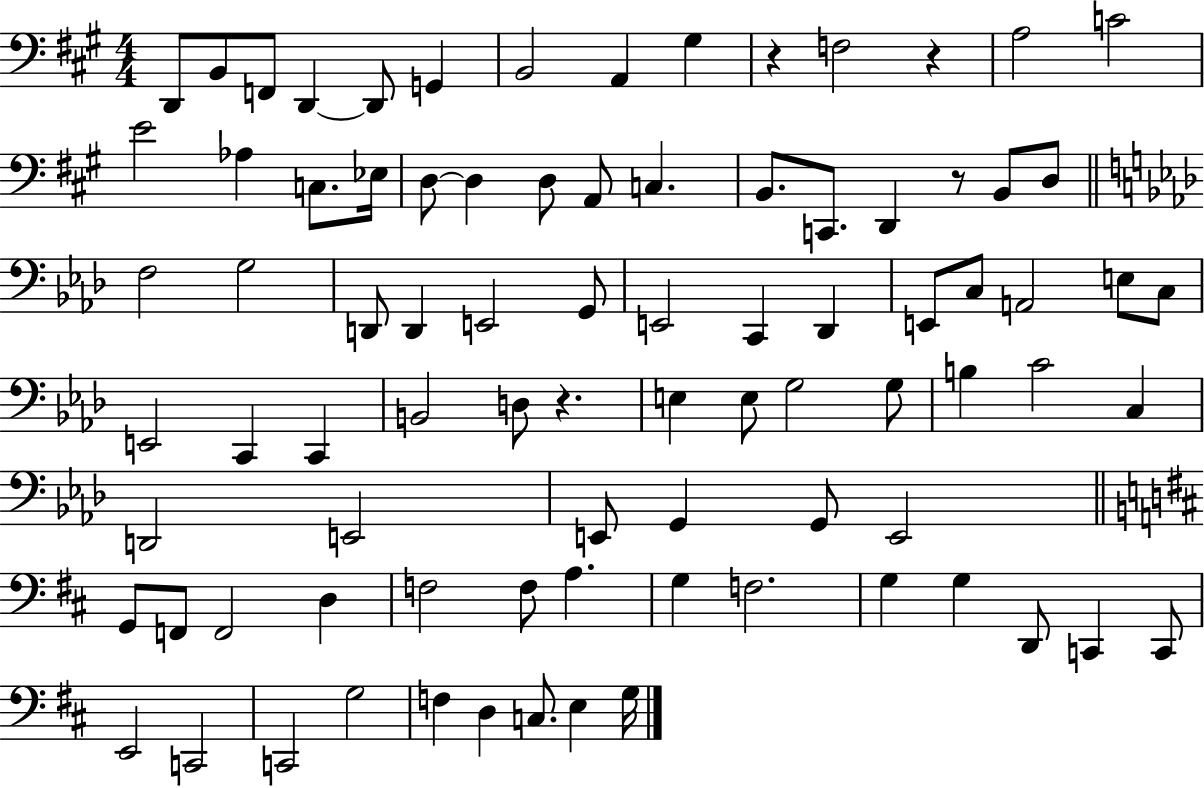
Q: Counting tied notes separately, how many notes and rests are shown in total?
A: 85